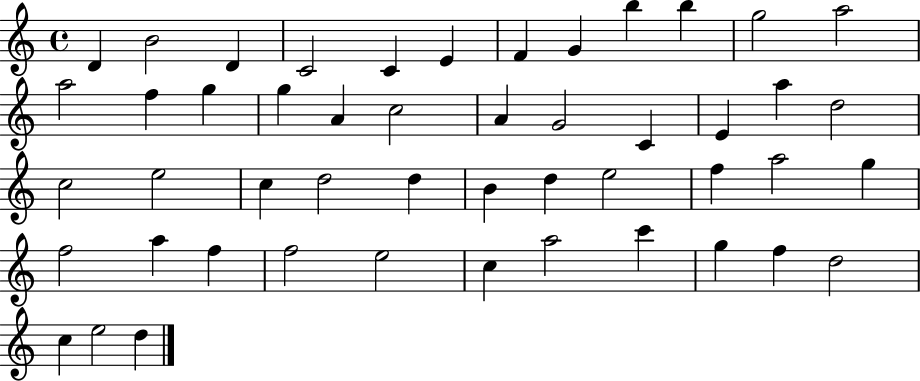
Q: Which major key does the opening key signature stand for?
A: C major